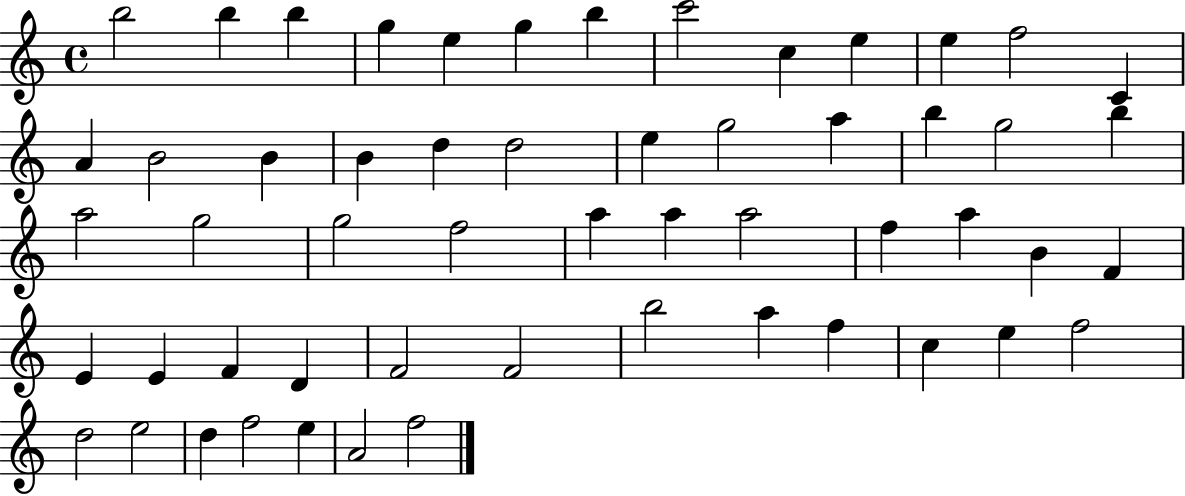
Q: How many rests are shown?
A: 0